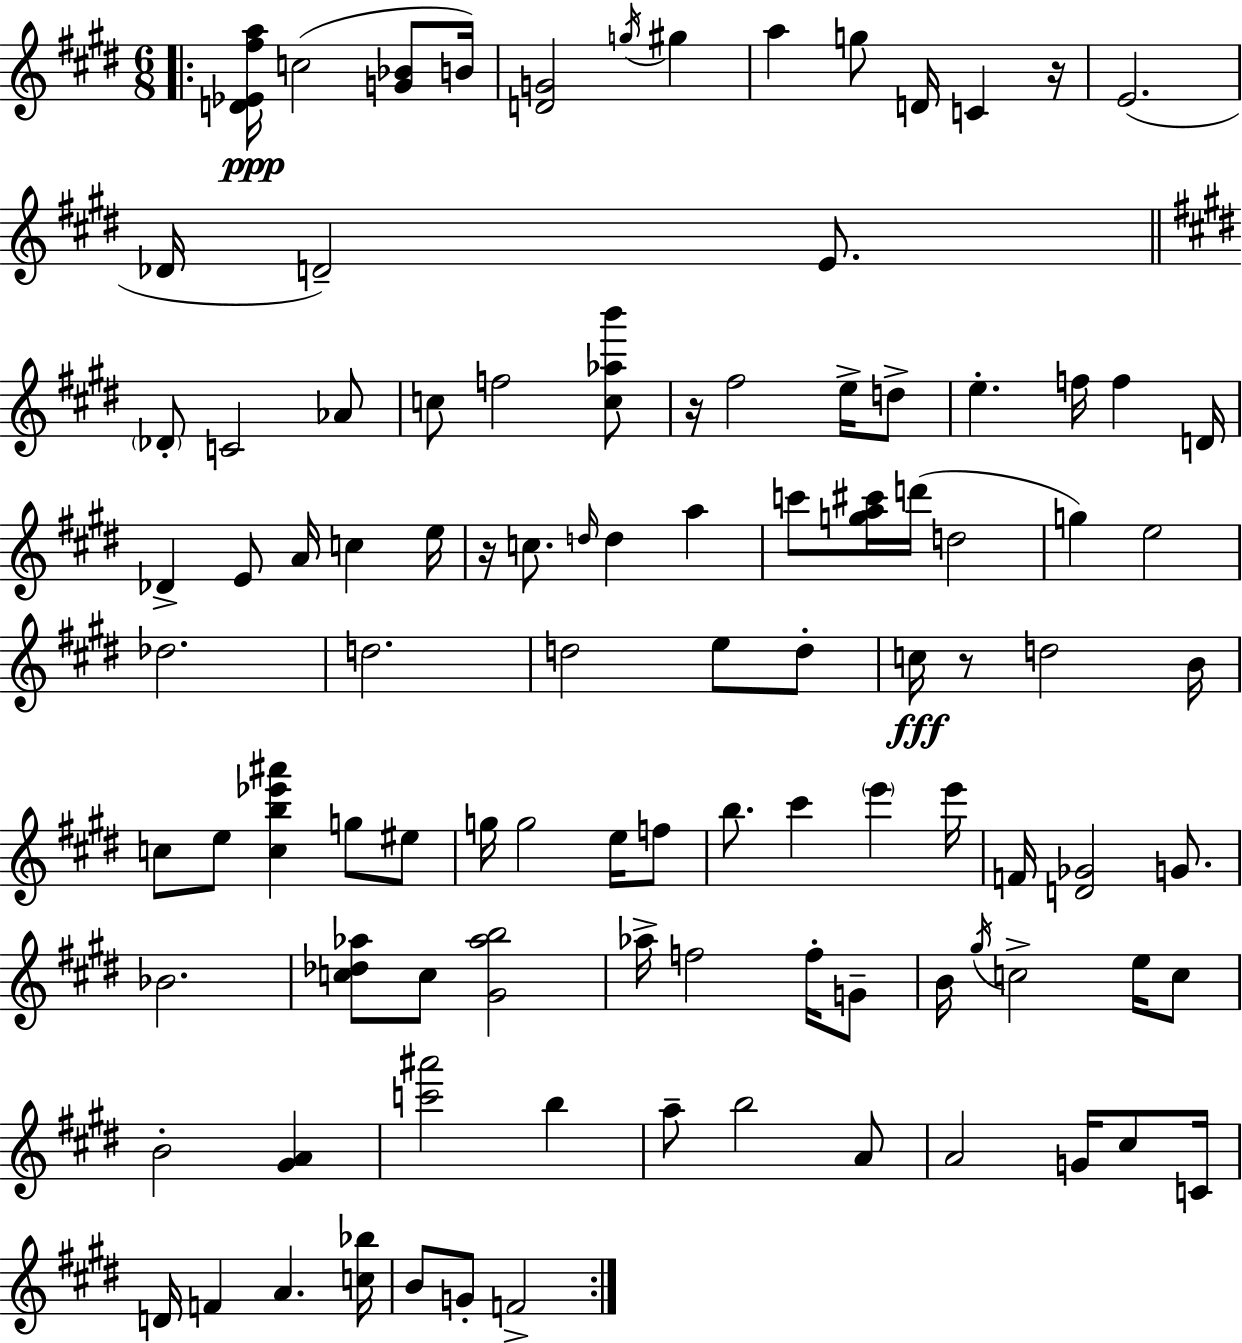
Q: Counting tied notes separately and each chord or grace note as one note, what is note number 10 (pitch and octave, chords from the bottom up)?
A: D4